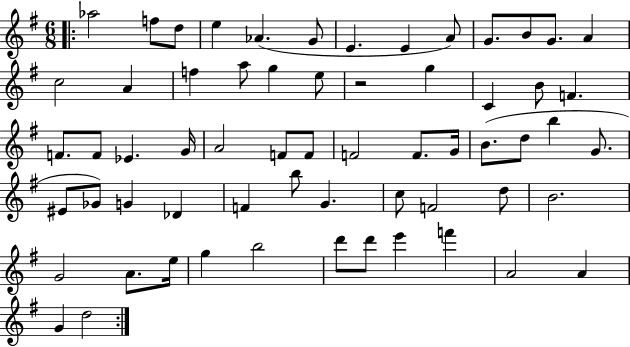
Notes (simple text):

Ab5/h F5/e D5/e E5/q Ab4/q. G4/e E4/q. E4/q A4/e G4/e. B4/e G4/e. A4/q C5/h A4/q F5/q A5/e G5/q E5/e R/h G5/q C4/q B4/e F4/q. F4/e. F4/e Eb4/q. G4/s A4/h F4/e F4/e F4/h F4/e. G4/s B4/e. D5/e B5/q G4/e. E#4/e Gb4/e G4/q Db4/q F4/q B5/e G4/q. C5/e F4/h D5/e B4/h. G4/h A4/e. E5/s G5/q B5/h D6/e D6/e E6/q F6/q A4/h A4/q G4/q D5/h